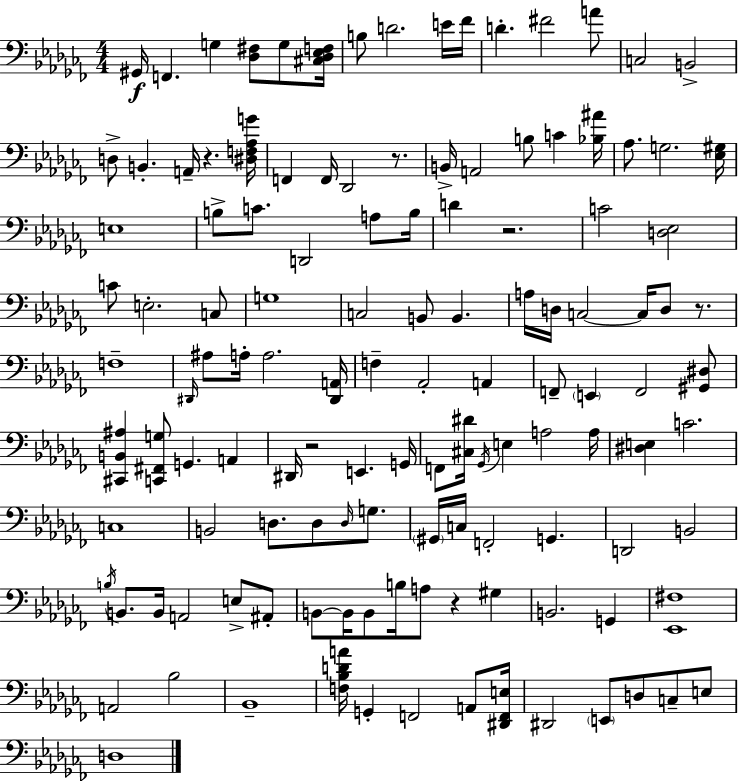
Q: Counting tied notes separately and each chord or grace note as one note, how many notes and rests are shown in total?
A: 126